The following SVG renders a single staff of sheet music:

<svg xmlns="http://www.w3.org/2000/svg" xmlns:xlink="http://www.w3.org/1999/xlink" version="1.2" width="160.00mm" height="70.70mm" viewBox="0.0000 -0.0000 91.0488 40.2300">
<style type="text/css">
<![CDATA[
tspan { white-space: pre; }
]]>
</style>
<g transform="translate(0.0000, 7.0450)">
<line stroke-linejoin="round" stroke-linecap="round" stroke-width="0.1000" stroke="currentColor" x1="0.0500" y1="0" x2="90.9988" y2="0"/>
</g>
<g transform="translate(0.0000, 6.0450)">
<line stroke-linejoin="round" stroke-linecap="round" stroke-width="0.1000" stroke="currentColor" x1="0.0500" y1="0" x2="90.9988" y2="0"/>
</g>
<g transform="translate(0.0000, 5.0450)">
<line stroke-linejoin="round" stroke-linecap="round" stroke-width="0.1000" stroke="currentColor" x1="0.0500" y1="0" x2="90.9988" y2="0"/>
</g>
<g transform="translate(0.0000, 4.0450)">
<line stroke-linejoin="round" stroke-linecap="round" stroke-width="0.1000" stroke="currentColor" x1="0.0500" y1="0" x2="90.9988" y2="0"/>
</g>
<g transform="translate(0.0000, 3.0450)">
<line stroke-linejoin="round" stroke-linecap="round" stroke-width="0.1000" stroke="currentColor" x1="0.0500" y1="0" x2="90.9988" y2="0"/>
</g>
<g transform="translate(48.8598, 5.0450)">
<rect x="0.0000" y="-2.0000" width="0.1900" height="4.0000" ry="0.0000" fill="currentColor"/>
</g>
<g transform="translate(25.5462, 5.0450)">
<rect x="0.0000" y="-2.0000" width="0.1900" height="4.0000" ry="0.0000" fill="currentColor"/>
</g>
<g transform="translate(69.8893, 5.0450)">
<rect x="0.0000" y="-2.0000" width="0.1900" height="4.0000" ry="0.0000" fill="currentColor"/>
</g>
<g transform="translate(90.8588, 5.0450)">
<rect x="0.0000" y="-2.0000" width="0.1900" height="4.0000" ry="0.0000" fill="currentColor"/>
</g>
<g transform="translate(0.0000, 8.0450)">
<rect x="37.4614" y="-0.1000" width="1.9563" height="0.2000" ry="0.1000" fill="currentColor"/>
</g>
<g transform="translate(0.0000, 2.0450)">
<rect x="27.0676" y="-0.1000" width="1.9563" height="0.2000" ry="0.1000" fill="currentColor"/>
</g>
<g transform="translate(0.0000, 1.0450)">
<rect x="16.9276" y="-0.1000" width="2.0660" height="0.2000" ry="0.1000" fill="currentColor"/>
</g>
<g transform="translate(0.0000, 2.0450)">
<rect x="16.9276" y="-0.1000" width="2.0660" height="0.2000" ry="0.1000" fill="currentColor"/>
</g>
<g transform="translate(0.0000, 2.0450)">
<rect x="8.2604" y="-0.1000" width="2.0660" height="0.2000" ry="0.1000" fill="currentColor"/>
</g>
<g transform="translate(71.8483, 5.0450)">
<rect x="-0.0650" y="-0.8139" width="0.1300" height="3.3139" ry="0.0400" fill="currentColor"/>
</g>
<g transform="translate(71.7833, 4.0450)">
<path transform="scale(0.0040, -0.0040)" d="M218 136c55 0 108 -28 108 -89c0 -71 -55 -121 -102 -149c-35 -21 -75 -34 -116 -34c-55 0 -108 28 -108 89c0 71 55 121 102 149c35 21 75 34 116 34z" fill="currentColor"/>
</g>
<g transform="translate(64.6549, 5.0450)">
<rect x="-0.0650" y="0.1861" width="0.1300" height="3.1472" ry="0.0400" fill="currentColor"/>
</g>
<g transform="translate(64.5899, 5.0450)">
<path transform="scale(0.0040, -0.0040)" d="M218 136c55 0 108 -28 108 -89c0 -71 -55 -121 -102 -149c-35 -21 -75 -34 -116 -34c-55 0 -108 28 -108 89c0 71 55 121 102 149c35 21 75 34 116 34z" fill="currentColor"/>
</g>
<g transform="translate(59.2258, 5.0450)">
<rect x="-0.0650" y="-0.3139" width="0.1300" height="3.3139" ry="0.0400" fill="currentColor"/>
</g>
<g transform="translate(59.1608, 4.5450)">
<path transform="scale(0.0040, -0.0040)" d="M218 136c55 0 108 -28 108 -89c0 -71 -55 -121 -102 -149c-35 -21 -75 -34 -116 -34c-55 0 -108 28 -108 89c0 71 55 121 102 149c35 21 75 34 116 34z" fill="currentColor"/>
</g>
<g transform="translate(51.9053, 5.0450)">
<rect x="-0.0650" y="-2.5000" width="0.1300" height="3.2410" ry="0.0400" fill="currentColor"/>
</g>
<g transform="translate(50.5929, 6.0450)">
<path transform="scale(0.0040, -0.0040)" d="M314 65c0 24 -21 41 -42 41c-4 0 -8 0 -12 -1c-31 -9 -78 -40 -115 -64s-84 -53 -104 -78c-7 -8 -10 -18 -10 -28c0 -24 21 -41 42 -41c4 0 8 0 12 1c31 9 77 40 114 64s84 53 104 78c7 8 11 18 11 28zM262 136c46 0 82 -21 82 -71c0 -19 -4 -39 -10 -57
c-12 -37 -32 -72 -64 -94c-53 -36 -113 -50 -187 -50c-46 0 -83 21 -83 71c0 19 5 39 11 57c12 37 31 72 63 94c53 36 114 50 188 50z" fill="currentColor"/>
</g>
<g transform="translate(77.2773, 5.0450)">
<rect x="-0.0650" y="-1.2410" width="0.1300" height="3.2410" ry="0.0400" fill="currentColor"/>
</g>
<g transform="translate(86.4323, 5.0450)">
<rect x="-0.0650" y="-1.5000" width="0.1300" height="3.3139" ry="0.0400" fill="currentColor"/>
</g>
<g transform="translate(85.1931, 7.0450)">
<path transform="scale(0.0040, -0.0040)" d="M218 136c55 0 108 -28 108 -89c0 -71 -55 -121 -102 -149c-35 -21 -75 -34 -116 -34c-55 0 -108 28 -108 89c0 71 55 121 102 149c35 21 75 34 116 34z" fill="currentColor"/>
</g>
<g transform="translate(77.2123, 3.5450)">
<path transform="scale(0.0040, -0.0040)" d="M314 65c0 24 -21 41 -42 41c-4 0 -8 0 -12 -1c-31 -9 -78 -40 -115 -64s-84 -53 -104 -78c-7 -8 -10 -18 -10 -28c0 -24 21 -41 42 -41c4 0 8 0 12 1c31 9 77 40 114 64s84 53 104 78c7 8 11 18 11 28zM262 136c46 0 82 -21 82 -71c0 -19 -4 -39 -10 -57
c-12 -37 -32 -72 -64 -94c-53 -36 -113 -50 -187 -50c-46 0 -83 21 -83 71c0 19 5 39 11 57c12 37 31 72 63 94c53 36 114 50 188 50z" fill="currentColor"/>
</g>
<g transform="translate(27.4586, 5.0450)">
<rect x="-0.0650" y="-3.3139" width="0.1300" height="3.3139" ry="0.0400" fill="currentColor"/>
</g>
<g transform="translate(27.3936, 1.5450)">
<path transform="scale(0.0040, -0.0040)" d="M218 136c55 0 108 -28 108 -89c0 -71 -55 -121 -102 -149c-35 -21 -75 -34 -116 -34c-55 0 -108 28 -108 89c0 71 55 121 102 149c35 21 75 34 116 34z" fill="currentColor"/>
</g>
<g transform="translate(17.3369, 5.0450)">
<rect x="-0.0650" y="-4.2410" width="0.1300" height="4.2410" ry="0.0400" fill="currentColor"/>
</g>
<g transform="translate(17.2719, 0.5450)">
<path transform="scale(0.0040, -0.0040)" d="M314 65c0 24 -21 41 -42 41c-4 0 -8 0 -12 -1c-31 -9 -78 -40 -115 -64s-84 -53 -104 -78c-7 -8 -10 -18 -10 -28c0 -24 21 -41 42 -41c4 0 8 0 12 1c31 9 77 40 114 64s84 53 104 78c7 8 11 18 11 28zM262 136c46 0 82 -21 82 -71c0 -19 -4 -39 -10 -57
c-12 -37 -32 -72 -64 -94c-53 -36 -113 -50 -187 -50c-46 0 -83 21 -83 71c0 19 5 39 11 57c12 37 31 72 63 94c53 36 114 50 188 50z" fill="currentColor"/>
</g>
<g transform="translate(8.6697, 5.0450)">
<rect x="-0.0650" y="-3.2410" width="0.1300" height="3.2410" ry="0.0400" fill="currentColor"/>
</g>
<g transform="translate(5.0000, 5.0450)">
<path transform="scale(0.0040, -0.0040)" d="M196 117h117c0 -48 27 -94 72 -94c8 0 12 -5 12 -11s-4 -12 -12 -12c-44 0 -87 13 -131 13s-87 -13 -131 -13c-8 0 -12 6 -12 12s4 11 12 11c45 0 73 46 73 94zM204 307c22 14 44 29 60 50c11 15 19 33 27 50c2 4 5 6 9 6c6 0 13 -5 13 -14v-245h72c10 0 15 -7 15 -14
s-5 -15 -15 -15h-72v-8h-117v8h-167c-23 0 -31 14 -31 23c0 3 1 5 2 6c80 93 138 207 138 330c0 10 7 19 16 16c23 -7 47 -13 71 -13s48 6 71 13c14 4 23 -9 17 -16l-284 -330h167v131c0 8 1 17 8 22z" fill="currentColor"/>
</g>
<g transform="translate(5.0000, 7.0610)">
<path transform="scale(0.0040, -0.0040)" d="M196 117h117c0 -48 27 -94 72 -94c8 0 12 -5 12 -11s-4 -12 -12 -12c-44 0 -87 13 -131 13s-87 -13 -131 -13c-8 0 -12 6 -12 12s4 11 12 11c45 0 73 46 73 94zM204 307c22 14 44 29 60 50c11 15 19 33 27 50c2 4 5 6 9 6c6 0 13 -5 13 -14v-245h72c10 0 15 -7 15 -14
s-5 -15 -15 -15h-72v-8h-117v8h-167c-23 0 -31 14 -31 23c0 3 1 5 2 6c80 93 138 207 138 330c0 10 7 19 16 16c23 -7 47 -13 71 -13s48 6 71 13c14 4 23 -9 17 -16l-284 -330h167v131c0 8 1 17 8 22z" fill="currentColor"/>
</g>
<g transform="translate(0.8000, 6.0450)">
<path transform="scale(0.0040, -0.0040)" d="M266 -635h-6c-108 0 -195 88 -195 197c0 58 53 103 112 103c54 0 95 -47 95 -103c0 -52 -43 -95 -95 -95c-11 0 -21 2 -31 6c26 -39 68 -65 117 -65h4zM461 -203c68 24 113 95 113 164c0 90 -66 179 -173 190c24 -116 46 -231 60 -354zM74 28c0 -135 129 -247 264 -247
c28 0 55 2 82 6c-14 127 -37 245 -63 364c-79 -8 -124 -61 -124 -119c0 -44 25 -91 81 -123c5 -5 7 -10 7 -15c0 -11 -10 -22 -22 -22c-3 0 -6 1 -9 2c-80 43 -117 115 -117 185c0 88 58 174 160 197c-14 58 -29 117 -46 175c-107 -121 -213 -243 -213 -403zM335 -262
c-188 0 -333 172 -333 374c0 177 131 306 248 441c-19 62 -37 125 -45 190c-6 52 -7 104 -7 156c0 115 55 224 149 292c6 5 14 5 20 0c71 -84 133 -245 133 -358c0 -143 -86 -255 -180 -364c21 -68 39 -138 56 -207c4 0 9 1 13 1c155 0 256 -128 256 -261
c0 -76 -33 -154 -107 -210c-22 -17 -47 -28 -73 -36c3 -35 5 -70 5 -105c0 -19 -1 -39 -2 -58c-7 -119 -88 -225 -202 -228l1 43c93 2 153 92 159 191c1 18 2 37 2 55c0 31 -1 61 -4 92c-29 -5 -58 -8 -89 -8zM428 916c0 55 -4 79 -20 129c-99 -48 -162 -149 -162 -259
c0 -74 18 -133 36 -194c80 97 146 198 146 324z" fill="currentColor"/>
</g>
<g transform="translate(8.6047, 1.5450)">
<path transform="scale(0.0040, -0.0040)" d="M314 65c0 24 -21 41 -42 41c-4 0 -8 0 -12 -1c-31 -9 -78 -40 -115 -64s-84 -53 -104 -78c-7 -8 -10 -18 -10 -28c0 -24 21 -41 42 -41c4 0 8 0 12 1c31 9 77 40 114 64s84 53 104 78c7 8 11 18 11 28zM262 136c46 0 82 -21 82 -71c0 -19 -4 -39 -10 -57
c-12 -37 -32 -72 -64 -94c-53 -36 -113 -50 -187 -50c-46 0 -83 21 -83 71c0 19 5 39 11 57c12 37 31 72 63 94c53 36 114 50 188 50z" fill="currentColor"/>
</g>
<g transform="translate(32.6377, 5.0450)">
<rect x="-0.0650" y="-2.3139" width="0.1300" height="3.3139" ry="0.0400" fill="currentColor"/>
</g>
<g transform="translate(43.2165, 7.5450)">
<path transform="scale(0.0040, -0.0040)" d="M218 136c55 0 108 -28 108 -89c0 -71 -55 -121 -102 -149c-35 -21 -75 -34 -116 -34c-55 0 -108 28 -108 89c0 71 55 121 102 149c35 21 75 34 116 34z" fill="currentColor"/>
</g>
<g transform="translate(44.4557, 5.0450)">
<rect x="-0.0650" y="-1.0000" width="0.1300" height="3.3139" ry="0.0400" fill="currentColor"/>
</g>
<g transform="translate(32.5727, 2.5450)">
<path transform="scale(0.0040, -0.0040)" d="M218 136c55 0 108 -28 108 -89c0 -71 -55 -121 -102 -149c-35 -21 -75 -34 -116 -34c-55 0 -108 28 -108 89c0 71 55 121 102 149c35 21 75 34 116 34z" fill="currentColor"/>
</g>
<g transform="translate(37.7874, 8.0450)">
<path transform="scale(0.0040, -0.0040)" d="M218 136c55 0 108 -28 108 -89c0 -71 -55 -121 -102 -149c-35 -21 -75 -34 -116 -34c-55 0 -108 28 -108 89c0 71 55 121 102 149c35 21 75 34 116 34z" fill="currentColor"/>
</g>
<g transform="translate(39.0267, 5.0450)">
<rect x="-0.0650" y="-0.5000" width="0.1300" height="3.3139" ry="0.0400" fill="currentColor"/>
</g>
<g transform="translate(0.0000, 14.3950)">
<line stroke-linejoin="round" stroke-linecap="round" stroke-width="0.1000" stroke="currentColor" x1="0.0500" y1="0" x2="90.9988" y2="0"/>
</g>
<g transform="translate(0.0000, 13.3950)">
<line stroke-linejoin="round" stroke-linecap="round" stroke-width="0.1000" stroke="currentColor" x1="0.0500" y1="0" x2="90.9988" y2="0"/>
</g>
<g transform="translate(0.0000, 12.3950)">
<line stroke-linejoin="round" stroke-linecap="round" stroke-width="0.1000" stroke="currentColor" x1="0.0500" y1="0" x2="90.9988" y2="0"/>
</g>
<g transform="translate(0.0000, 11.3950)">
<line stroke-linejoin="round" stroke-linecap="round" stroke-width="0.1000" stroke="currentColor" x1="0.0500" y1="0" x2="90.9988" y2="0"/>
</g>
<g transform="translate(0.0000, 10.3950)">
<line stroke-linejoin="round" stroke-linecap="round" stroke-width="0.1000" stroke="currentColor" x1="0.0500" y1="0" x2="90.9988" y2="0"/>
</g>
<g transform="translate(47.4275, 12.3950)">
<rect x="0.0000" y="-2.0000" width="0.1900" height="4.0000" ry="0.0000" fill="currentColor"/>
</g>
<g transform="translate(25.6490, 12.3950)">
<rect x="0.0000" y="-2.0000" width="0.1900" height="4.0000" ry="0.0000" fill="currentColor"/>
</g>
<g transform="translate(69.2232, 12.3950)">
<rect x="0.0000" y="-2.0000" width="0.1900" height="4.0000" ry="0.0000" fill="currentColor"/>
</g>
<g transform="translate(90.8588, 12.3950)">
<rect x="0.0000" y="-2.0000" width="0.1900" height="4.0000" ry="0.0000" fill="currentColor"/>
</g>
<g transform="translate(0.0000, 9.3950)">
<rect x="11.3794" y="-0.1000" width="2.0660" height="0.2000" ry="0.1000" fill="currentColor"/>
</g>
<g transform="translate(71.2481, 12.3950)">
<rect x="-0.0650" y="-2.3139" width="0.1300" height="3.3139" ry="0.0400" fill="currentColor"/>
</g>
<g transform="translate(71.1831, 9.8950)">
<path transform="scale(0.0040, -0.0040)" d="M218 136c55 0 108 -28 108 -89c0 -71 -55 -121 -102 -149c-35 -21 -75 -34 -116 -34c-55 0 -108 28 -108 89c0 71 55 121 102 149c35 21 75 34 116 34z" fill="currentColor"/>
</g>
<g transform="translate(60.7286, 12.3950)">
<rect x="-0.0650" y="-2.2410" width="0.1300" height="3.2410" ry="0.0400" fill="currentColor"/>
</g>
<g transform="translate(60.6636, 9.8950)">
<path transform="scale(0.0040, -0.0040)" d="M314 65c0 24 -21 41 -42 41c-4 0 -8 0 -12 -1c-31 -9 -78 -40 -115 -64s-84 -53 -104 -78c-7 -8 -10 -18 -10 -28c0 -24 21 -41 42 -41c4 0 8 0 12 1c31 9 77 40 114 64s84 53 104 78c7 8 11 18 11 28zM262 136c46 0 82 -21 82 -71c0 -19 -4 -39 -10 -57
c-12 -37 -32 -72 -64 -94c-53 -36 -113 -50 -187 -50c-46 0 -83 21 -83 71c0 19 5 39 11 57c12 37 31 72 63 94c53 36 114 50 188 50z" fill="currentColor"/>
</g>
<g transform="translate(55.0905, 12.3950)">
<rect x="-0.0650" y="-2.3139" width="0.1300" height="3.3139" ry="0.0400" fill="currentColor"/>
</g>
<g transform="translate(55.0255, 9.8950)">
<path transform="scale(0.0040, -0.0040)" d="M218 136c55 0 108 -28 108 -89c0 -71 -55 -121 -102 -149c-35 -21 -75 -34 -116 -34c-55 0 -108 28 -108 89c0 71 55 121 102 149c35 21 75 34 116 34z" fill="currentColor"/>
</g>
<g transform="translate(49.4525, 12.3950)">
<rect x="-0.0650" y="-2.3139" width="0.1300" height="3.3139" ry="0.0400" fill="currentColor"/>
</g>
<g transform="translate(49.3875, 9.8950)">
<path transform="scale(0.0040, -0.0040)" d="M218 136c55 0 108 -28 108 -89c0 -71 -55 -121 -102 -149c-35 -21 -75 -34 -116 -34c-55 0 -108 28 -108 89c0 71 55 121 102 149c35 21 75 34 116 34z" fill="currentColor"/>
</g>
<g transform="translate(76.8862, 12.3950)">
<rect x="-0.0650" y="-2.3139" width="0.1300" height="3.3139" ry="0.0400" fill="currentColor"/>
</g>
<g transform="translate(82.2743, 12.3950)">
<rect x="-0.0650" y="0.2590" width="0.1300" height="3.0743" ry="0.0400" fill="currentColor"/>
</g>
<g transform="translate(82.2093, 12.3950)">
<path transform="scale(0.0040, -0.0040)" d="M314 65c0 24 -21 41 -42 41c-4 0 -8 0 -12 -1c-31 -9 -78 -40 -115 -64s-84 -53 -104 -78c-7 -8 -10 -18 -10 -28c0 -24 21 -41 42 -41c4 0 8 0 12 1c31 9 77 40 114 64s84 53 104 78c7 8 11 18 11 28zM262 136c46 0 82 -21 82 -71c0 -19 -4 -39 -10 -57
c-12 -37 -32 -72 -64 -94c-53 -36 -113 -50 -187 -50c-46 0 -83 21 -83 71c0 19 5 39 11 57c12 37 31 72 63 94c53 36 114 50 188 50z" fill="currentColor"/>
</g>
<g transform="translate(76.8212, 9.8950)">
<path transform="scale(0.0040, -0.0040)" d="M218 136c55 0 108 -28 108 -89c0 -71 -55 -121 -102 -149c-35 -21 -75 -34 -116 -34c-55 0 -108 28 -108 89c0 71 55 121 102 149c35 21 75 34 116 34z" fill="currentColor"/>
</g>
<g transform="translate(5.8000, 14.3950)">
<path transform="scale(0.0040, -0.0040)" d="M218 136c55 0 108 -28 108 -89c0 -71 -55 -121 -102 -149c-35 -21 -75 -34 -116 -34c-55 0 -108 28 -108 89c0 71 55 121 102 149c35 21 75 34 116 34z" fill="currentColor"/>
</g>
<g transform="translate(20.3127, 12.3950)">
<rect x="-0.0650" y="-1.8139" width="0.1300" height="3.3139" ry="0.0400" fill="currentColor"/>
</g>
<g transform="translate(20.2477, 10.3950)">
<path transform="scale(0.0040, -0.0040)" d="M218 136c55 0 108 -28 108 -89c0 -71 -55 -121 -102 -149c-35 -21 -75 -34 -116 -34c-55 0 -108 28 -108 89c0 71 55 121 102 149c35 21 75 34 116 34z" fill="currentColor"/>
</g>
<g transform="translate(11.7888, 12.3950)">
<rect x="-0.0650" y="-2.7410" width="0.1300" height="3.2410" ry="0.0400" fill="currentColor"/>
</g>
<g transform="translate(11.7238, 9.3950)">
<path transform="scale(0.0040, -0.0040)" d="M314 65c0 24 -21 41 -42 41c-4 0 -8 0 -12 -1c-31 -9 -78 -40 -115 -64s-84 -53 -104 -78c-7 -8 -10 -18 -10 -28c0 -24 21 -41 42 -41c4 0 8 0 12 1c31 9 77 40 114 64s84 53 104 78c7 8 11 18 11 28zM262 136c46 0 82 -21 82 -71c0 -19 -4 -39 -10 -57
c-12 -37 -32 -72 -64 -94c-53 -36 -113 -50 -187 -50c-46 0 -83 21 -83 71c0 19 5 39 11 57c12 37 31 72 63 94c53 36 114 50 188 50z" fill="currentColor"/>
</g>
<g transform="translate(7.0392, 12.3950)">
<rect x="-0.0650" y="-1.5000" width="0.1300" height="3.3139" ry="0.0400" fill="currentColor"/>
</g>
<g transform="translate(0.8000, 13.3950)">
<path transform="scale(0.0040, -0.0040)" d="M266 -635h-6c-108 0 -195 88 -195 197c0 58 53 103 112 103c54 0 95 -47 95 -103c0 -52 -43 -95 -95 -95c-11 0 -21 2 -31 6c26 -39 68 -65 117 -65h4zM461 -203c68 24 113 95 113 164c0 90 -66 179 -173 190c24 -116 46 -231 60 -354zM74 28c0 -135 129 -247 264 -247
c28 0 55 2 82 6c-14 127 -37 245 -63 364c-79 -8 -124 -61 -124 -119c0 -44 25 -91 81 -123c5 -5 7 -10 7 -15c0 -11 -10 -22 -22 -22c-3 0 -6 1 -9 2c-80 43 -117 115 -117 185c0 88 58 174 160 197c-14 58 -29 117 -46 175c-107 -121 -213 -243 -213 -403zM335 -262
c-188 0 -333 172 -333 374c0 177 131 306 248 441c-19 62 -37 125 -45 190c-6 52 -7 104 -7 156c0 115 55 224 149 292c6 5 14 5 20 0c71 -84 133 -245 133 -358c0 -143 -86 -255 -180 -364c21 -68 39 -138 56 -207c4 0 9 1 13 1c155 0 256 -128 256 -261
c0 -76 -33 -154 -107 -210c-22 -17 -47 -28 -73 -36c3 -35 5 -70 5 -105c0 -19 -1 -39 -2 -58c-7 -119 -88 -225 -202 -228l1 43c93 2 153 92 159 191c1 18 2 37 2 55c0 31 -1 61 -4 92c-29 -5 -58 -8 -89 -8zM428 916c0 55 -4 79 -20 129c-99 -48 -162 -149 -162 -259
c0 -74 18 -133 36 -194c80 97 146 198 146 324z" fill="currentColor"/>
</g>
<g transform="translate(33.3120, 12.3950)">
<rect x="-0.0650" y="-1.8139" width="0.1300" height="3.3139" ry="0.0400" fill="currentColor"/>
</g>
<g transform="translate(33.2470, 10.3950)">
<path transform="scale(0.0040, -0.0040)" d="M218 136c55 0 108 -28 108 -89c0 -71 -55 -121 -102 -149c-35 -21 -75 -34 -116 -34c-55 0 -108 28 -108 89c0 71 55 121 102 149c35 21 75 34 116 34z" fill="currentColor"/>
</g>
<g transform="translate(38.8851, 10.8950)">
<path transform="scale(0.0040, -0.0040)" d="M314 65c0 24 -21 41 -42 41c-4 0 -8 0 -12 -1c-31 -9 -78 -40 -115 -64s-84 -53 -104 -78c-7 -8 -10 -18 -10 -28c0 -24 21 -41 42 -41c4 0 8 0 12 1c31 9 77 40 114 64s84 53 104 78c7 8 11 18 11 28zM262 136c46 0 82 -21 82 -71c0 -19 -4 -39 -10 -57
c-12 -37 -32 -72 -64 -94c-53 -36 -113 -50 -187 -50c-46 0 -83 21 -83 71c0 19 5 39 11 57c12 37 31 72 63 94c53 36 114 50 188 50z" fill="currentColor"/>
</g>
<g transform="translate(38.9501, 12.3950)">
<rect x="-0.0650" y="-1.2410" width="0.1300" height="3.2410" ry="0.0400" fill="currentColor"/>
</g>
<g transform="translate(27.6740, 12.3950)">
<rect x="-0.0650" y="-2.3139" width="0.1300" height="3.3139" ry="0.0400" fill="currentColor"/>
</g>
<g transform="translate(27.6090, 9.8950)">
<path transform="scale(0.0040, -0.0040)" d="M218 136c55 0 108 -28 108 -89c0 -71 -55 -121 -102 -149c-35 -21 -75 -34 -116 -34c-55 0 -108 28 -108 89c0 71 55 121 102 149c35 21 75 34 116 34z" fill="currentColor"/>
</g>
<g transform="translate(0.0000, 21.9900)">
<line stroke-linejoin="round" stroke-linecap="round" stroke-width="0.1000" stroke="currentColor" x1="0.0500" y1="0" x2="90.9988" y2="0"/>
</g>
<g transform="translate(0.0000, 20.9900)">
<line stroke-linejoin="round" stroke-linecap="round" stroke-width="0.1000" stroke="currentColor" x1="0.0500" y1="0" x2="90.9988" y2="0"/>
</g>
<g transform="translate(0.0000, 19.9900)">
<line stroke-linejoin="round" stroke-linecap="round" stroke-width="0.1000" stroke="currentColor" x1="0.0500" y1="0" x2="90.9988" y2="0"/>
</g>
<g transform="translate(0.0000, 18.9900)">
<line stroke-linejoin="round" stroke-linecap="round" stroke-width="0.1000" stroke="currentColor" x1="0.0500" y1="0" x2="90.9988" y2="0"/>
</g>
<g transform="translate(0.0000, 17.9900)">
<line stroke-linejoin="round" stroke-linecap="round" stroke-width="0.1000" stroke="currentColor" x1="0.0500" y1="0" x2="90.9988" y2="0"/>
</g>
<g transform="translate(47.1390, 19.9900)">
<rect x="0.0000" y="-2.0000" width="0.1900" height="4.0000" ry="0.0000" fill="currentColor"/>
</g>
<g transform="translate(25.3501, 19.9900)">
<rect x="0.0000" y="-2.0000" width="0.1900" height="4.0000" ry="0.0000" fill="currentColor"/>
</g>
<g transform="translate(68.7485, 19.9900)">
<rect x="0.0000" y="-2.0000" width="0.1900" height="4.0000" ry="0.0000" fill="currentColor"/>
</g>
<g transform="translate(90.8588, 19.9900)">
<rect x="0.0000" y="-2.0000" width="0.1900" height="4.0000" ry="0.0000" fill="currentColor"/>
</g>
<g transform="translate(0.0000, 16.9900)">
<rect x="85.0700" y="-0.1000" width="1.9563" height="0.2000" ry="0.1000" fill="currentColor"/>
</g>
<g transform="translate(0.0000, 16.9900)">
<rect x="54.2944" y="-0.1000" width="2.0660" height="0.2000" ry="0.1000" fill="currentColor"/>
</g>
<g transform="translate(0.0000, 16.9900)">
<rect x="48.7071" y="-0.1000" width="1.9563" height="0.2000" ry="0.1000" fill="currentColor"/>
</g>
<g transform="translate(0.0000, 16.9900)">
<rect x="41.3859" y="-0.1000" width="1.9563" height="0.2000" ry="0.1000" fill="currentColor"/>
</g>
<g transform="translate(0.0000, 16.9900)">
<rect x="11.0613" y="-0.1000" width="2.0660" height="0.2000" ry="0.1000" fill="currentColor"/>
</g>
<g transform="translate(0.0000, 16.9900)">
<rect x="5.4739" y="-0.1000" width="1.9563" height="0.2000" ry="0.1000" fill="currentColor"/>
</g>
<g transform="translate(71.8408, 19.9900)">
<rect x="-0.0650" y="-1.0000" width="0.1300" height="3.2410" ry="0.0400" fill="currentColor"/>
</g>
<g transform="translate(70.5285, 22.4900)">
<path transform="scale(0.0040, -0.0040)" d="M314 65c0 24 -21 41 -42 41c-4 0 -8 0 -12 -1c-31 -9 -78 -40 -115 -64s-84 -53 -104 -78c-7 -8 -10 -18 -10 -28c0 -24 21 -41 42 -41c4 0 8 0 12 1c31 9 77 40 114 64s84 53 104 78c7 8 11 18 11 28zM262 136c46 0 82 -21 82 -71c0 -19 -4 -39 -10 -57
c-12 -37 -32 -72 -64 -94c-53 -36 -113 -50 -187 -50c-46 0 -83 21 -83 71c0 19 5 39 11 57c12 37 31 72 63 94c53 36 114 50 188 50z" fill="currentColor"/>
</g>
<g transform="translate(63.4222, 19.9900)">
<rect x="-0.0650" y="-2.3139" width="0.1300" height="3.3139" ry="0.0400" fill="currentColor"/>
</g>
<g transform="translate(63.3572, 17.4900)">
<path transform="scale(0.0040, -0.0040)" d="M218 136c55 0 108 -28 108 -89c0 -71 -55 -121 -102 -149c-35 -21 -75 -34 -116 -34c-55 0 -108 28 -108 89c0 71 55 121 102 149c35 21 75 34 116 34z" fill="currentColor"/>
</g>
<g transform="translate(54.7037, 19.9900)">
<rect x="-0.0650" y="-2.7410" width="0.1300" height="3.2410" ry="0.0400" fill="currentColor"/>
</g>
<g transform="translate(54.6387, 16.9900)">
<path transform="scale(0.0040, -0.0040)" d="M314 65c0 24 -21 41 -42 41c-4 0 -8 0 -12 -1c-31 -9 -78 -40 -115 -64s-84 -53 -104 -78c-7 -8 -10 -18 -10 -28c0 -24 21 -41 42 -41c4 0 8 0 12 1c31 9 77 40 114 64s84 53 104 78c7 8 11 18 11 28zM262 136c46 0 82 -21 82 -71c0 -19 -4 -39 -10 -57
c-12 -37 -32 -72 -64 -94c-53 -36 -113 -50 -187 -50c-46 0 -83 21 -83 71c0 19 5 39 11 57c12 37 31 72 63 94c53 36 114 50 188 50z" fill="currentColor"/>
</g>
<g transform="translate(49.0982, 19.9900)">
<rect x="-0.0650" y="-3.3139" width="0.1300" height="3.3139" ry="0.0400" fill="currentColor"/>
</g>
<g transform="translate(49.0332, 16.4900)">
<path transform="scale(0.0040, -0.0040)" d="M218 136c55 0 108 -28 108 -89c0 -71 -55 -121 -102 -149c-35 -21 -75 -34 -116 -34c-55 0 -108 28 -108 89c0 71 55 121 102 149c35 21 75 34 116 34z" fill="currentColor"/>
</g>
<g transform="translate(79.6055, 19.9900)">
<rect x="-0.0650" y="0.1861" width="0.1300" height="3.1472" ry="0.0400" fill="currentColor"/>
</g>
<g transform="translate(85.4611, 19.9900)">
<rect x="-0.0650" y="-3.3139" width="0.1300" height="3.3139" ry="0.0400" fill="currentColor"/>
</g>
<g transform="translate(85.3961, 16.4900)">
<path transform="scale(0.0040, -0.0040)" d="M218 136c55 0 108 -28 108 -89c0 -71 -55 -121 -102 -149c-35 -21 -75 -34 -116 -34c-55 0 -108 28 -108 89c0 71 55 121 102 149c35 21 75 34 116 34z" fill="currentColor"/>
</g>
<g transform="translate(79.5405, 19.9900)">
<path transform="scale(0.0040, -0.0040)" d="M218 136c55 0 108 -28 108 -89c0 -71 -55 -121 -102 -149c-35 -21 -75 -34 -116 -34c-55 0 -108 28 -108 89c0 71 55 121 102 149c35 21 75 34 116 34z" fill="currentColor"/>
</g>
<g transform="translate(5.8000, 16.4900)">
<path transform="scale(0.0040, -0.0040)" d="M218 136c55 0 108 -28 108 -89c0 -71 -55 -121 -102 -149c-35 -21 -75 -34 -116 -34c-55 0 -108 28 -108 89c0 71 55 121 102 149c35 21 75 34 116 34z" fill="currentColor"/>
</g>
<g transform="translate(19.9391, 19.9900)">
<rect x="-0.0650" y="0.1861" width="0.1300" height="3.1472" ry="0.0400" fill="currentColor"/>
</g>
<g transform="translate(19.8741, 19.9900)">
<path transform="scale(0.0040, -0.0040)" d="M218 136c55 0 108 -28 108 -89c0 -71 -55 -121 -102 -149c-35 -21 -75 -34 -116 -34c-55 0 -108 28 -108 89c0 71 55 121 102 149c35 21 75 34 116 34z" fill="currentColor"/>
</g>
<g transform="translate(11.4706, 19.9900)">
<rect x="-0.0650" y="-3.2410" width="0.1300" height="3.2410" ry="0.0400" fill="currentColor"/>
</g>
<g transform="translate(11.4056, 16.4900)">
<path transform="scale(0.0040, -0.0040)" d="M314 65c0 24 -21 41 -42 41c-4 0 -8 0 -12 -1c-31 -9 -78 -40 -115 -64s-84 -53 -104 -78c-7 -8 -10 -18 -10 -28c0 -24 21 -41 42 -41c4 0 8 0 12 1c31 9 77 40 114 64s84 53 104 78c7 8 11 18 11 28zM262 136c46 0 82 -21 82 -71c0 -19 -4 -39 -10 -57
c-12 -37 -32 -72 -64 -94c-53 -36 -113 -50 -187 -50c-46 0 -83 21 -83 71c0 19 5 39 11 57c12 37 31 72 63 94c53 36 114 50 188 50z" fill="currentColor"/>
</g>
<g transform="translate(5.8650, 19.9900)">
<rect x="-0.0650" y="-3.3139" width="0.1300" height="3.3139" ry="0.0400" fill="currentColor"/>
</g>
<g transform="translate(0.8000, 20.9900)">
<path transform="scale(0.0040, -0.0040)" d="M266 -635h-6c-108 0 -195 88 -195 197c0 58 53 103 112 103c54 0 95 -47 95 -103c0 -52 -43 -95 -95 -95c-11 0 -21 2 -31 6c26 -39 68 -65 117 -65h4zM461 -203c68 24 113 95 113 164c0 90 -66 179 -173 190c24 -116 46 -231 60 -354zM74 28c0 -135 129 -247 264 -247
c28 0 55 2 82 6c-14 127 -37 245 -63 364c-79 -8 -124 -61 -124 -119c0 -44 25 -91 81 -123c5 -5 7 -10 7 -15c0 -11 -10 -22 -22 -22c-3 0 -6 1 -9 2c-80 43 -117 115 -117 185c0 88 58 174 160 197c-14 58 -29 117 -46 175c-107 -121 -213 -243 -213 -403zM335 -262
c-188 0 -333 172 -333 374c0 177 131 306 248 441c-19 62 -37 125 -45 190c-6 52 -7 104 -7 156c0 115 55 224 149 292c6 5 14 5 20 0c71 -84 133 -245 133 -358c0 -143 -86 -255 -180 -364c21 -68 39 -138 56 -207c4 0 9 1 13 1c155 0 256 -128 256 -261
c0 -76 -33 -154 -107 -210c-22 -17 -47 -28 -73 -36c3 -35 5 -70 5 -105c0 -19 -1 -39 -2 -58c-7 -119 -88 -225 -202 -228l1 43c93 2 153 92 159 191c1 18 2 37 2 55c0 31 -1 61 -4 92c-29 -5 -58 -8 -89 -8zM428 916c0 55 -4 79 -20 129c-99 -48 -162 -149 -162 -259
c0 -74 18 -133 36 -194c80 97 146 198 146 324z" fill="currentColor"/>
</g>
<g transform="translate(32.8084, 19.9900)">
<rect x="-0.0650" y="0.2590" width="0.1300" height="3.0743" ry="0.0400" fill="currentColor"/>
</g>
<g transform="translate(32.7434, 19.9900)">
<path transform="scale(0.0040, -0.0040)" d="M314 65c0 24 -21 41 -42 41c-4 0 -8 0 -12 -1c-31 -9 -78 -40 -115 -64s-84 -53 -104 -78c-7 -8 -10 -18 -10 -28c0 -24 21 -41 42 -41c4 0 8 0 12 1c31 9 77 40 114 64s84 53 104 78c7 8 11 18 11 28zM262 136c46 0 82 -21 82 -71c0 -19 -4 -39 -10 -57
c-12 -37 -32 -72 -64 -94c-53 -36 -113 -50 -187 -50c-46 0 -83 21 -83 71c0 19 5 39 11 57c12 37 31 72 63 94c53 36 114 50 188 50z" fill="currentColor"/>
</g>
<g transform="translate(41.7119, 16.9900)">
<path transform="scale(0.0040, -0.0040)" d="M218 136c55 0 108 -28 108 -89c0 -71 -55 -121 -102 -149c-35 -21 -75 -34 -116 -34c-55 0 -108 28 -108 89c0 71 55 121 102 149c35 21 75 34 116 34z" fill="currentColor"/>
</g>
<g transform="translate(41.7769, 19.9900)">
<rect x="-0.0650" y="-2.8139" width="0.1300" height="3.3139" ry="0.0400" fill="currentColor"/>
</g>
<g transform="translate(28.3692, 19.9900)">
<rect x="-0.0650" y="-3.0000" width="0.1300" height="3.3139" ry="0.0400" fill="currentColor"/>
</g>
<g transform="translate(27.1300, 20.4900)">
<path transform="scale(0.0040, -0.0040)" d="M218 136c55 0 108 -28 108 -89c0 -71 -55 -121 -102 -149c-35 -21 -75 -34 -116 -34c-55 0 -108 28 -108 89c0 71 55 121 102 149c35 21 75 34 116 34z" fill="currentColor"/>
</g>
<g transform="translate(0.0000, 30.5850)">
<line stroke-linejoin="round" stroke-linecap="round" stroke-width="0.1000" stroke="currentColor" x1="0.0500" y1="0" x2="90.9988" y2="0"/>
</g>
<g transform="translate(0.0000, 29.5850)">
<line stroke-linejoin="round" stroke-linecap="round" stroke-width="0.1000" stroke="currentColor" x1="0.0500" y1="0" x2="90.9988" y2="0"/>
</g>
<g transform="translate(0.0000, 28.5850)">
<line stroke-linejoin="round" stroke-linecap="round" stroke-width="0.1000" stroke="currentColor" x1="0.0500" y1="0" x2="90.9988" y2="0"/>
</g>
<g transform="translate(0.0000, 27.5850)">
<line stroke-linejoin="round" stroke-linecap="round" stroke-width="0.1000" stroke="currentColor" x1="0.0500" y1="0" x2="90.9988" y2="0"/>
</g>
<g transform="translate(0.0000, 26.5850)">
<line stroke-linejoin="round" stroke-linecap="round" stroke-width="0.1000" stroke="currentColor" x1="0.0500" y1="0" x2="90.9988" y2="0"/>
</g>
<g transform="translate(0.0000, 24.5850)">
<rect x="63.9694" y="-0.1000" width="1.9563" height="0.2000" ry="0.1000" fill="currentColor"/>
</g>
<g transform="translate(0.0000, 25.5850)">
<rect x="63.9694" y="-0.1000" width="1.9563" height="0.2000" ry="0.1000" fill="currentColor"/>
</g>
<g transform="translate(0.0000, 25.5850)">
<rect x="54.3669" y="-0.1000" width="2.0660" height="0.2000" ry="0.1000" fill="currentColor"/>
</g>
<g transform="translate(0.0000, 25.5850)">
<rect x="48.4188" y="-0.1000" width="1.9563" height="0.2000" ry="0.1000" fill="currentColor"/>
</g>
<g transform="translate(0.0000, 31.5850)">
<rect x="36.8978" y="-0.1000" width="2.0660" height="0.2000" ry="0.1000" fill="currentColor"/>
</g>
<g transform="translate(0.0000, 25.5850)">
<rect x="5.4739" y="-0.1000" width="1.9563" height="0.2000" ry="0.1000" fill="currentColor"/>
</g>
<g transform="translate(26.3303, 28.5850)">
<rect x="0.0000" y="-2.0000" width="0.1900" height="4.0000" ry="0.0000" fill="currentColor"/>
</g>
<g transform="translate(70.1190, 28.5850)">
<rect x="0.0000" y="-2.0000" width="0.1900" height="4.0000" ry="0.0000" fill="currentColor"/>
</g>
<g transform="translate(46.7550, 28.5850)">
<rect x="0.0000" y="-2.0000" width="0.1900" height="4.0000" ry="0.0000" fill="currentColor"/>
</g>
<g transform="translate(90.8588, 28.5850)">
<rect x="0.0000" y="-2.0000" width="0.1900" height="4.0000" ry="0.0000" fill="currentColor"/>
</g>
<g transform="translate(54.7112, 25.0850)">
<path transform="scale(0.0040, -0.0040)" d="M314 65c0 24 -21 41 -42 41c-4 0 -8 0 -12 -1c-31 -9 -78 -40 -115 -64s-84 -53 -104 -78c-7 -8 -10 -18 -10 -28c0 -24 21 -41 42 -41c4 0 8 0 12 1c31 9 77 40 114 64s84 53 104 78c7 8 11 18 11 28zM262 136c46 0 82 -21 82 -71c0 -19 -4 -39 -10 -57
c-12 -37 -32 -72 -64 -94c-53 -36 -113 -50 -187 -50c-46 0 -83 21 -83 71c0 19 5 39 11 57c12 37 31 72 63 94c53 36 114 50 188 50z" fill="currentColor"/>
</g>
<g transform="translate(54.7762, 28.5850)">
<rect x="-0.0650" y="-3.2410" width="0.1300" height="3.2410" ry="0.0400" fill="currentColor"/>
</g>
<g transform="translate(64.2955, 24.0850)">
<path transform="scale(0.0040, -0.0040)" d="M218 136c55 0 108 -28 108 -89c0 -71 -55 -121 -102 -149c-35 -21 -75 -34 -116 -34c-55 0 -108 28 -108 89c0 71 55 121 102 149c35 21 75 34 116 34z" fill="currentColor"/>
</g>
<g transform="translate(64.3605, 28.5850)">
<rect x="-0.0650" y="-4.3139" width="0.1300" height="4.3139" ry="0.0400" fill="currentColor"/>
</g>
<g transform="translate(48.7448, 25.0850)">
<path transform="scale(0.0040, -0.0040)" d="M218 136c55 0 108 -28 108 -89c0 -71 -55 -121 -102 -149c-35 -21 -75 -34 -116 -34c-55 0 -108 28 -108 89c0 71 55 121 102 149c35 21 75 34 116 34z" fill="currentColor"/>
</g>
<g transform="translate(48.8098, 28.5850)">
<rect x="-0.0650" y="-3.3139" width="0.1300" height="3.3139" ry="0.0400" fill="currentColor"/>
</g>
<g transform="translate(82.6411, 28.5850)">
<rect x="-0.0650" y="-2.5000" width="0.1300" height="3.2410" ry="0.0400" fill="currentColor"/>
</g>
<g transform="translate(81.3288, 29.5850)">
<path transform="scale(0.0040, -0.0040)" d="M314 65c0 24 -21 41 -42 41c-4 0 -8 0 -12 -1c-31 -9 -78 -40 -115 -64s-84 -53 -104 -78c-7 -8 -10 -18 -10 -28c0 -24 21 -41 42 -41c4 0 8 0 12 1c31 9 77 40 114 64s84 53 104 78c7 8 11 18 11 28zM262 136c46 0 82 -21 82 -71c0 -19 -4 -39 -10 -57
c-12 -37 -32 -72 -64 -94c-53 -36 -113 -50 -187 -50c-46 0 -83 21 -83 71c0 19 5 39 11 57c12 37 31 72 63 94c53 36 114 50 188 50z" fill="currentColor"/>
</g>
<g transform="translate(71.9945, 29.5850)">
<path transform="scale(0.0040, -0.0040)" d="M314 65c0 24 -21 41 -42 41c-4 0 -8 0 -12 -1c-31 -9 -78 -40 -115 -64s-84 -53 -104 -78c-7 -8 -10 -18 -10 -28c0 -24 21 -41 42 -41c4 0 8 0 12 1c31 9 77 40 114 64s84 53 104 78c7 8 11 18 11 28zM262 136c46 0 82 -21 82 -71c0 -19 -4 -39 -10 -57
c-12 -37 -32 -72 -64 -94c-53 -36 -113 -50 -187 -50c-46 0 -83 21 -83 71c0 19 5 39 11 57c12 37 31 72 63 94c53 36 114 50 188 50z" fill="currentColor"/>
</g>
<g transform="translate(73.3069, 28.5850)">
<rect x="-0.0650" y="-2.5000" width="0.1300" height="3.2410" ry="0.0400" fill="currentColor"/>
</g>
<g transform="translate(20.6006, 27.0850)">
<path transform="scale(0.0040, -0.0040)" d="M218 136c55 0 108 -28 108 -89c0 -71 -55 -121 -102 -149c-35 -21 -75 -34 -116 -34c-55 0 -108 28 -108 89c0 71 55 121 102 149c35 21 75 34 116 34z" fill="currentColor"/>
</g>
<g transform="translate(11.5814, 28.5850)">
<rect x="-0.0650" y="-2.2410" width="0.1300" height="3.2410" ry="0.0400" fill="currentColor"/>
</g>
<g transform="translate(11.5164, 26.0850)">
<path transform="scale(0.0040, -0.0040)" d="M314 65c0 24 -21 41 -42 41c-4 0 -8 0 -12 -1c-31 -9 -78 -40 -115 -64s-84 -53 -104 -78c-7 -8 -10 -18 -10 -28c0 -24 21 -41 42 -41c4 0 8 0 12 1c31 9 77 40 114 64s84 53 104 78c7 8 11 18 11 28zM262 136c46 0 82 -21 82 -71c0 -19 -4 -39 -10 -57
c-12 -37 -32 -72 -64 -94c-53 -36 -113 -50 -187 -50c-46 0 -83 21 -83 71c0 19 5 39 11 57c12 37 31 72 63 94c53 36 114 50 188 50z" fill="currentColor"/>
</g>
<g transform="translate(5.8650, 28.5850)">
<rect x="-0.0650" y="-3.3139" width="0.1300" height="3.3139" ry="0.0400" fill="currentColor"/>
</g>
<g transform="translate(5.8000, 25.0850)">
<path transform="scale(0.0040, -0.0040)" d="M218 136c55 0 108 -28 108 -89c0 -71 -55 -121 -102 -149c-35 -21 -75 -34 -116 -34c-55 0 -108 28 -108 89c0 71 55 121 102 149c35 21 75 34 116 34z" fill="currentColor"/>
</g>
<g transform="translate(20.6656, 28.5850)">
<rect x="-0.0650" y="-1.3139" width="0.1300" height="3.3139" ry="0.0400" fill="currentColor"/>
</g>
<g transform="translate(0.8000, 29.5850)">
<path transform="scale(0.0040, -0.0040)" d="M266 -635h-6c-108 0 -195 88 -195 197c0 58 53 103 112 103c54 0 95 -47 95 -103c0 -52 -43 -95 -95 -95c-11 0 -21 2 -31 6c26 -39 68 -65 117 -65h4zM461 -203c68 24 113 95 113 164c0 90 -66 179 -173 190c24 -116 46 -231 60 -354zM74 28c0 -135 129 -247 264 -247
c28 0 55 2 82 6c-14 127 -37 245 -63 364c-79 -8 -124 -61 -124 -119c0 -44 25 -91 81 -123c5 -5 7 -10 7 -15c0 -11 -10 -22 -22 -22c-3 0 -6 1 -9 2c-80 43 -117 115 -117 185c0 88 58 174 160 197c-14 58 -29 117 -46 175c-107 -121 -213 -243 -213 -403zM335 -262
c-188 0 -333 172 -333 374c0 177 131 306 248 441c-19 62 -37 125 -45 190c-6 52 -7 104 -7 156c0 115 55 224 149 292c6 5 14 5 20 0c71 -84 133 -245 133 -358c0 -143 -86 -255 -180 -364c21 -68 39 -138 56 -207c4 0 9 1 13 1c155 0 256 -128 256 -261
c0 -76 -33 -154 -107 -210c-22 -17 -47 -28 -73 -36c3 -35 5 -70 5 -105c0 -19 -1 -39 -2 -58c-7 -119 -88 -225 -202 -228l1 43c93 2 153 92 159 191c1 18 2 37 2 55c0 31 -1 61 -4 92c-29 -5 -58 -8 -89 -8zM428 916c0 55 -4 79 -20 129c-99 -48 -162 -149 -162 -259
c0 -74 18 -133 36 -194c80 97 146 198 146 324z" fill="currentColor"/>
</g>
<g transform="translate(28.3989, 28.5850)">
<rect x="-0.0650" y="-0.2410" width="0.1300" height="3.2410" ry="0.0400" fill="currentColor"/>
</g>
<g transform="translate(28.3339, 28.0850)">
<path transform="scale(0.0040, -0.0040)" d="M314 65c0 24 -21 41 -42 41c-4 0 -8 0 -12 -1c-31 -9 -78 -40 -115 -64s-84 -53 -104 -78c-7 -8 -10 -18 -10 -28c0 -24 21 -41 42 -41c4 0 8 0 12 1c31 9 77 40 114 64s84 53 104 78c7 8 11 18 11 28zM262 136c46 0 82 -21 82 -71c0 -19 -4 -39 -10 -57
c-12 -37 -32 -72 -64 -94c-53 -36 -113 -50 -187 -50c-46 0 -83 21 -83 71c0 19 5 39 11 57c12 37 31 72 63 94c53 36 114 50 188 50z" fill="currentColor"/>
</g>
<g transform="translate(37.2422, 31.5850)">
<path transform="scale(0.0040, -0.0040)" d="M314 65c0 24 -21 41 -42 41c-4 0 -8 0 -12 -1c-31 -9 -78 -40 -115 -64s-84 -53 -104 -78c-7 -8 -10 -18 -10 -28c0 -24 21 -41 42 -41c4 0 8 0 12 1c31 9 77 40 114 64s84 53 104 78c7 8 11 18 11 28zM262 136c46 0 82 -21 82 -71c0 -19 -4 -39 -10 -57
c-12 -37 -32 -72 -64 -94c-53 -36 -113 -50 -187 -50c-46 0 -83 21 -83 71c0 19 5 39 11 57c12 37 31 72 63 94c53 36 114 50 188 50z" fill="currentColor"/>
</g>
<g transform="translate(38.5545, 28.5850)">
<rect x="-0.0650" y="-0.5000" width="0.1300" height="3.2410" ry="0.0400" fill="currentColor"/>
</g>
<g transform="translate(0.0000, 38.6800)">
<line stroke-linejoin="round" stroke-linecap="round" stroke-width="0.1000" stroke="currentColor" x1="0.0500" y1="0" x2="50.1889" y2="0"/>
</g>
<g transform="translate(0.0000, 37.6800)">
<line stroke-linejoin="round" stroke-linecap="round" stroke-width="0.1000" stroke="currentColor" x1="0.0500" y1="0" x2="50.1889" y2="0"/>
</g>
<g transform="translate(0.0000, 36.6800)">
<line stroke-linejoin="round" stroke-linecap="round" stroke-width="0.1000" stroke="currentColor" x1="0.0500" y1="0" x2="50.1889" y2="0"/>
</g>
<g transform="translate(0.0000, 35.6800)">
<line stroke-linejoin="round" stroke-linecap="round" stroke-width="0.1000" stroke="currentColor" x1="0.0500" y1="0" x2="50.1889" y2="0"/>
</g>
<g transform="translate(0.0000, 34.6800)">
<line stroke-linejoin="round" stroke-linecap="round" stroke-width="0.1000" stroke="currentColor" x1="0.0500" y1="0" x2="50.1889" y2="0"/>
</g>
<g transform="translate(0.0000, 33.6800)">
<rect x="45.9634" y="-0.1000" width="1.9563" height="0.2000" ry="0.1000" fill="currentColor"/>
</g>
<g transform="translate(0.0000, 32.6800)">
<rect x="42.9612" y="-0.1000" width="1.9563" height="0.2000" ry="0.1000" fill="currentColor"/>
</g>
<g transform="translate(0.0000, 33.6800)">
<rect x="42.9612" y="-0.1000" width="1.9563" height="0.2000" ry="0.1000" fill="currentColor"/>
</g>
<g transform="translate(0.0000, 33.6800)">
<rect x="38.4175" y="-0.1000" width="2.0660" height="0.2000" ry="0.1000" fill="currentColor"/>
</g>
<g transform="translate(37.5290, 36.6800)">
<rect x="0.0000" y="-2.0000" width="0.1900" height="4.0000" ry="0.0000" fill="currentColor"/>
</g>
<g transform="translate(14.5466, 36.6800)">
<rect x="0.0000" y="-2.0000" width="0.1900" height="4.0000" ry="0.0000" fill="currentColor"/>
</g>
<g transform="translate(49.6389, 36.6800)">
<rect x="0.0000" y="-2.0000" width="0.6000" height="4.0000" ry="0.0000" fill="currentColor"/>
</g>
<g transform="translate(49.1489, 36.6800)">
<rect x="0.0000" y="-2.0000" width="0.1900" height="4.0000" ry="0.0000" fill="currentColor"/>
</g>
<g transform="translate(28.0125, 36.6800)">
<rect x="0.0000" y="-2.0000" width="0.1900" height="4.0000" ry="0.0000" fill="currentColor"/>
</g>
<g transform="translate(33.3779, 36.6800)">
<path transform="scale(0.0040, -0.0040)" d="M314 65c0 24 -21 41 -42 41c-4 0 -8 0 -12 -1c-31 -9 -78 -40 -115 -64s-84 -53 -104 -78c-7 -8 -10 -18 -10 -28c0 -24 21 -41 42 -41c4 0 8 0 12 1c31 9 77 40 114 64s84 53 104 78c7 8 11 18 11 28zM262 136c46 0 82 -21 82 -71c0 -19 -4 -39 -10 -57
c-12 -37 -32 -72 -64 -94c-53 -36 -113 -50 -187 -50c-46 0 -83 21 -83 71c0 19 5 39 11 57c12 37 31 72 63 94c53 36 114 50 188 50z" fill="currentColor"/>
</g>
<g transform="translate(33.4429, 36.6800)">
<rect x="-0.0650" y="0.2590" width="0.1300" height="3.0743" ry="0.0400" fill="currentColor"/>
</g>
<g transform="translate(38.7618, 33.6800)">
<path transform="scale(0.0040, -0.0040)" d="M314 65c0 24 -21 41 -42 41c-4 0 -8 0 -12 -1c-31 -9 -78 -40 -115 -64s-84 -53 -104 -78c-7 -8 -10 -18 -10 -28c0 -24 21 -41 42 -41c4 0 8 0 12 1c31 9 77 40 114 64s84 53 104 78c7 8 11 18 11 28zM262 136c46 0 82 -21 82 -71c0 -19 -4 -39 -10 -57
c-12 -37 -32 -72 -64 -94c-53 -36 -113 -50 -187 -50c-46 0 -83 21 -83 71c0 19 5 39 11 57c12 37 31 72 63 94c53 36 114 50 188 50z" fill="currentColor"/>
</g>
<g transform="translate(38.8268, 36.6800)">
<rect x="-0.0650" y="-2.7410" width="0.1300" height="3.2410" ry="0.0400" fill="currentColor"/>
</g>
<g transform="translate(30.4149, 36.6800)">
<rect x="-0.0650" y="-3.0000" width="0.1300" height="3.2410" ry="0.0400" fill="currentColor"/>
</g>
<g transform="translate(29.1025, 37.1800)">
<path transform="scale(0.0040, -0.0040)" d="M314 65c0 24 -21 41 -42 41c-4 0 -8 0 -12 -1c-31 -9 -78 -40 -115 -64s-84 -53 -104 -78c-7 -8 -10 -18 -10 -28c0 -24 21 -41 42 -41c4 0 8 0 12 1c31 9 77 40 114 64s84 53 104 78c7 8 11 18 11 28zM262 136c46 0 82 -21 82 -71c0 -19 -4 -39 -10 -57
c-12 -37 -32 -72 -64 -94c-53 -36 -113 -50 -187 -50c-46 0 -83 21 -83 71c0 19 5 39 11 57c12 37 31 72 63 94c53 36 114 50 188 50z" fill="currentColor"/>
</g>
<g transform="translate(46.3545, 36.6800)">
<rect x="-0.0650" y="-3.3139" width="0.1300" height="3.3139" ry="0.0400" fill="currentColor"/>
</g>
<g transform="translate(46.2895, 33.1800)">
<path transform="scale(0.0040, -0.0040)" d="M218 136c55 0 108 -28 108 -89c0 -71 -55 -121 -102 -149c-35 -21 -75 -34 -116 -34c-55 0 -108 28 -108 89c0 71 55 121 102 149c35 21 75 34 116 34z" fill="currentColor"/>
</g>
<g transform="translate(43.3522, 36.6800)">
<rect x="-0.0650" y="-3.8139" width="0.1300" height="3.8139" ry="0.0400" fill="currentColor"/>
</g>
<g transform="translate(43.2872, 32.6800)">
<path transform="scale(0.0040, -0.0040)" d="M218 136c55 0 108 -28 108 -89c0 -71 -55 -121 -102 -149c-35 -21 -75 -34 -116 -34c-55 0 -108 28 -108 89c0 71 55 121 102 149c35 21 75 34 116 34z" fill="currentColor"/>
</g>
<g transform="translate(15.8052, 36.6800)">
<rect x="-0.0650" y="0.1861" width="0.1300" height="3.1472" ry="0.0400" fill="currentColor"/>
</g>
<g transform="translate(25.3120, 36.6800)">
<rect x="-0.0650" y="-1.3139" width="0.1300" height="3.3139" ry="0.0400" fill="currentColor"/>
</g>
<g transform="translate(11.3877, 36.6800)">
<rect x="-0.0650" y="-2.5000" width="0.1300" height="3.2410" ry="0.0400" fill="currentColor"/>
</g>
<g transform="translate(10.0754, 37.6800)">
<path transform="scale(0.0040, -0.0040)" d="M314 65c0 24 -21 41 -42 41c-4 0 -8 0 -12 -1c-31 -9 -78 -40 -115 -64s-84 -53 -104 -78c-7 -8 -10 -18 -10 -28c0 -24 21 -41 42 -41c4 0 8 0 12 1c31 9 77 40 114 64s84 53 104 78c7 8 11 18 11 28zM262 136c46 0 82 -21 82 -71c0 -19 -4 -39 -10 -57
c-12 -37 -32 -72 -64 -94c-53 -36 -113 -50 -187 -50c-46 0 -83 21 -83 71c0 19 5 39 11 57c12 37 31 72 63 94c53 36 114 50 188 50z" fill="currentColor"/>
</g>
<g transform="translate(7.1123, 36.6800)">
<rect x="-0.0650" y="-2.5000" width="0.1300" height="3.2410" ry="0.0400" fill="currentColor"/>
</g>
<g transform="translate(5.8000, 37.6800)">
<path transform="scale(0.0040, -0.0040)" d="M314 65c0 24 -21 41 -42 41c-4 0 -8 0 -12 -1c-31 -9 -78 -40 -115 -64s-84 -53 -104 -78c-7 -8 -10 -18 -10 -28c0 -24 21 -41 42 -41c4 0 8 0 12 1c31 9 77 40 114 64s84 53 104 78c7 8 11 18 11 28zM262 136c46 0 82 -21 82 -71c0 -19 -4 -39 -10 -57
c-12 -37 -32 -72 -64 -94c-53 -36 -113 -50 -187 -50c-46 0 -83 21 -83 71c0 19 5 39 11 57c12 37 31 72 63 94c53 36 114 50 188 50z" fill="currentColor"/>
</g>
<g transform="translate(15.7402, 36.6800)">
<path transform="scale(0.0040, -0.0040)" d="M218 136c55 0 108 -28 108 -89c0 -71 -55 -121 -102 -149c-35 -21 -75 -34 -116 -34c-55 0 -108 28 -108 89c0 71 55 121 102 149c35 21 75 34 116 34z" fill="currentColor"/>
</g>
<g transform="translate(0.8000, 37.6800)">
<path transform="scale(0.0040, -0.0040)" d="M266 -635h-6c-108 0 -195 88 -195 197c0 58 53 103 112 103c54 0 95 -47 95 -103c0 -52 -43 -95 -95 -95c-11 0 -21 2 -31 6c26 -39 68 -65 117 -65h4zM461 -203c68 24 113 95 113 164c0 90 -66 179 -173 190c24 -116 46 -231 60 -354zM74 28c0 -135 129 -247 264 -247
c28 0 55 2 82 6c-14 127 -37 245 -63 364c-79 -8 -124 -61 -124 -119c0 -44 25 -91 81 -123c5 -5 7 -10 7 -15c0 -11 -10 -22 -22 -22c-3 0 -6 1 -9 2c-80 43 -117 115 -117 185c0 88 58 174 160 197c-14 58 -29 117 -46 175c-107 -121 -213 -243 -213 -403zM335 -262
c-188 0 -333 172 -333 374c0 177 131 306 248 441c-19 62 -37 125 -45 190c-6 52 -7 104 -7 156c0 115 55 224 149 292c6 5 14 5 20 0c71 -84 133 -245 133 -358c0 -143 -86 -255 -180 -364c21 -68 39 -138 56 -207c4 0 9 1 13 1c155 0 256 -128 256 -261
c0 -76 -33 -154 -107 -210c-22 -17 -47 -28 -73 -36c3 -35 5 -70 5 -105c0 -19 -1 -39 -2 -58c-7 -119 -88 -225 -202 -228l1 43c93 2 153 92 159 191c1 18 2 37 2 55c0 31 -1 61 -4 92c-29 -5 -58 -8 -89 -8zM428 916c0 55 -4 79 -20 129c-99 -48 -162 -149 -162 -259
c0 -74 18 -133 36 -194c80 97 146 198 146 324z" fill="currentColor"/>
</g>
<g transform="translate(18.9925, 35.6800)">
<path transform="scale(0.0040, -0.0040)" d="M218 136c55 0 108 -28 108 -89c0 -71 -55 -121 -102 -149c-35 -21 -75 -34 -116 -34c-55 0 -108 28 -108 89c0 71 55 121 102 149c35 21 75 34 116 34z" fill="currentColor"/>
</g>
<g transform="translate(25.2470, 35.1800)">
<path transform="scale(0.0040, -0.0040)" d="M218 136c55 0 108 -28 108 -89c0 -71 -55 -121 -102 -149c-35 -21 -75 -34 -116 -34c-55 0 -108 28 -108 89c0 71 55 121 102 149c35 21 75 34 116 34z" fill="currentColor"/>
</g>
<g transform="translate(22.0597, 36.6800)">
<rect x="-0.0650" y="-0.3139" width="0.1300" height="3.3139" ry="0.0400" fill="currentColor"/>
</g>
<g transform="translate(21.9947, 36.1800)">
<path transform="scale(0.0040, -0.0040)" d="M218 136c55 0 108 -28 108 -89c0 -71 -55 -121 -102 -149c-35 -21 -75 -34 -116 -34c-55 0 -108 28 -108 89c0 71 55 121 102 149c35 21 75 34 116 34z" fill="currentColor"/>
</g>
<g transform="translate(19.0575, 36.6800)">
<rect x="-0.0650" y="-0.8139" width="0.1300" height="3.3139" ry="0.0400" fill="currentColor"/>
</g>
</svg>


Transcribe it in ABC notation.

X:1
T:
M:4/4
L:1/8
K:C
b4 d'4 | b2 g2 C2 D2 | G4 c2 B2 | d2 e4 E2 |
E2 a4 f2 | g2 f2 e4 | g2 g2 g4 | g2 g2 B4 |
b2 b4 B2 | A2 B4 a2 | b2 a4 g2 | D4 B2 b2 |
b2 g4 e2 | c4 C4 | b2 b4 d'2 | G4 G4 |
G4 G4 | B2 d2 c2 e2 | A4 B4 | a4 c'2 b2 |]